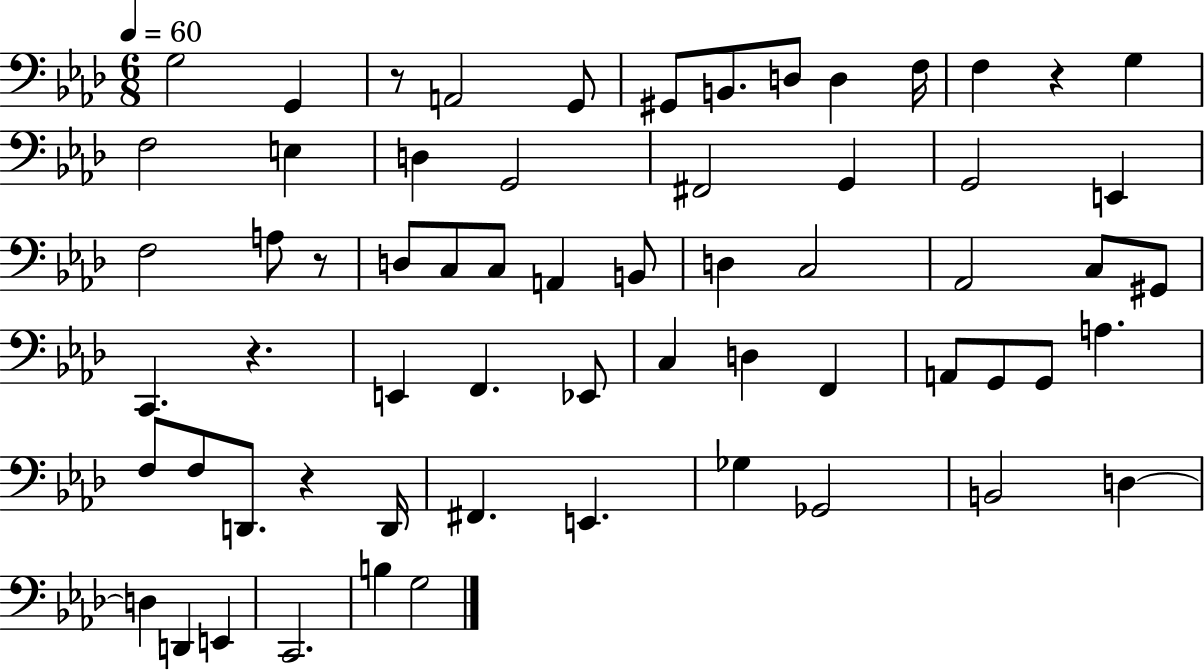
X:1
T:
M:6/8
L:1/8
Q:1/4=60
K:Ab clef=bass
G,4 G,,2 | z =A,,4 G,, | ^G,, =B,,3/2 =D, =D,2 F,/2 | F,2 z2 G,2 |
F,4 =E,2 | =D,2 G,,4 | ^F,,4 G,,2 | G,,4 =E,,2 |
F,4 =A, z | =D, C, C, =A,,2 =B,, | =D,2 C,4 | A,,4 C, ^G,, |
C,,3 z3 | =E,,2 F,,3 _E,, | C,2 =D,2 F,,2 | =A,, G,, G,, =A,3 |
F, F, =D,,3/2 z2 =D,,/2 | ^F,,3 =E,,3 | _G,2 _G,,4 | =B,,4 =D,2- |
=D,2 =D,,2 =E,,2 | C,,6 | =B,2 G,4 |]